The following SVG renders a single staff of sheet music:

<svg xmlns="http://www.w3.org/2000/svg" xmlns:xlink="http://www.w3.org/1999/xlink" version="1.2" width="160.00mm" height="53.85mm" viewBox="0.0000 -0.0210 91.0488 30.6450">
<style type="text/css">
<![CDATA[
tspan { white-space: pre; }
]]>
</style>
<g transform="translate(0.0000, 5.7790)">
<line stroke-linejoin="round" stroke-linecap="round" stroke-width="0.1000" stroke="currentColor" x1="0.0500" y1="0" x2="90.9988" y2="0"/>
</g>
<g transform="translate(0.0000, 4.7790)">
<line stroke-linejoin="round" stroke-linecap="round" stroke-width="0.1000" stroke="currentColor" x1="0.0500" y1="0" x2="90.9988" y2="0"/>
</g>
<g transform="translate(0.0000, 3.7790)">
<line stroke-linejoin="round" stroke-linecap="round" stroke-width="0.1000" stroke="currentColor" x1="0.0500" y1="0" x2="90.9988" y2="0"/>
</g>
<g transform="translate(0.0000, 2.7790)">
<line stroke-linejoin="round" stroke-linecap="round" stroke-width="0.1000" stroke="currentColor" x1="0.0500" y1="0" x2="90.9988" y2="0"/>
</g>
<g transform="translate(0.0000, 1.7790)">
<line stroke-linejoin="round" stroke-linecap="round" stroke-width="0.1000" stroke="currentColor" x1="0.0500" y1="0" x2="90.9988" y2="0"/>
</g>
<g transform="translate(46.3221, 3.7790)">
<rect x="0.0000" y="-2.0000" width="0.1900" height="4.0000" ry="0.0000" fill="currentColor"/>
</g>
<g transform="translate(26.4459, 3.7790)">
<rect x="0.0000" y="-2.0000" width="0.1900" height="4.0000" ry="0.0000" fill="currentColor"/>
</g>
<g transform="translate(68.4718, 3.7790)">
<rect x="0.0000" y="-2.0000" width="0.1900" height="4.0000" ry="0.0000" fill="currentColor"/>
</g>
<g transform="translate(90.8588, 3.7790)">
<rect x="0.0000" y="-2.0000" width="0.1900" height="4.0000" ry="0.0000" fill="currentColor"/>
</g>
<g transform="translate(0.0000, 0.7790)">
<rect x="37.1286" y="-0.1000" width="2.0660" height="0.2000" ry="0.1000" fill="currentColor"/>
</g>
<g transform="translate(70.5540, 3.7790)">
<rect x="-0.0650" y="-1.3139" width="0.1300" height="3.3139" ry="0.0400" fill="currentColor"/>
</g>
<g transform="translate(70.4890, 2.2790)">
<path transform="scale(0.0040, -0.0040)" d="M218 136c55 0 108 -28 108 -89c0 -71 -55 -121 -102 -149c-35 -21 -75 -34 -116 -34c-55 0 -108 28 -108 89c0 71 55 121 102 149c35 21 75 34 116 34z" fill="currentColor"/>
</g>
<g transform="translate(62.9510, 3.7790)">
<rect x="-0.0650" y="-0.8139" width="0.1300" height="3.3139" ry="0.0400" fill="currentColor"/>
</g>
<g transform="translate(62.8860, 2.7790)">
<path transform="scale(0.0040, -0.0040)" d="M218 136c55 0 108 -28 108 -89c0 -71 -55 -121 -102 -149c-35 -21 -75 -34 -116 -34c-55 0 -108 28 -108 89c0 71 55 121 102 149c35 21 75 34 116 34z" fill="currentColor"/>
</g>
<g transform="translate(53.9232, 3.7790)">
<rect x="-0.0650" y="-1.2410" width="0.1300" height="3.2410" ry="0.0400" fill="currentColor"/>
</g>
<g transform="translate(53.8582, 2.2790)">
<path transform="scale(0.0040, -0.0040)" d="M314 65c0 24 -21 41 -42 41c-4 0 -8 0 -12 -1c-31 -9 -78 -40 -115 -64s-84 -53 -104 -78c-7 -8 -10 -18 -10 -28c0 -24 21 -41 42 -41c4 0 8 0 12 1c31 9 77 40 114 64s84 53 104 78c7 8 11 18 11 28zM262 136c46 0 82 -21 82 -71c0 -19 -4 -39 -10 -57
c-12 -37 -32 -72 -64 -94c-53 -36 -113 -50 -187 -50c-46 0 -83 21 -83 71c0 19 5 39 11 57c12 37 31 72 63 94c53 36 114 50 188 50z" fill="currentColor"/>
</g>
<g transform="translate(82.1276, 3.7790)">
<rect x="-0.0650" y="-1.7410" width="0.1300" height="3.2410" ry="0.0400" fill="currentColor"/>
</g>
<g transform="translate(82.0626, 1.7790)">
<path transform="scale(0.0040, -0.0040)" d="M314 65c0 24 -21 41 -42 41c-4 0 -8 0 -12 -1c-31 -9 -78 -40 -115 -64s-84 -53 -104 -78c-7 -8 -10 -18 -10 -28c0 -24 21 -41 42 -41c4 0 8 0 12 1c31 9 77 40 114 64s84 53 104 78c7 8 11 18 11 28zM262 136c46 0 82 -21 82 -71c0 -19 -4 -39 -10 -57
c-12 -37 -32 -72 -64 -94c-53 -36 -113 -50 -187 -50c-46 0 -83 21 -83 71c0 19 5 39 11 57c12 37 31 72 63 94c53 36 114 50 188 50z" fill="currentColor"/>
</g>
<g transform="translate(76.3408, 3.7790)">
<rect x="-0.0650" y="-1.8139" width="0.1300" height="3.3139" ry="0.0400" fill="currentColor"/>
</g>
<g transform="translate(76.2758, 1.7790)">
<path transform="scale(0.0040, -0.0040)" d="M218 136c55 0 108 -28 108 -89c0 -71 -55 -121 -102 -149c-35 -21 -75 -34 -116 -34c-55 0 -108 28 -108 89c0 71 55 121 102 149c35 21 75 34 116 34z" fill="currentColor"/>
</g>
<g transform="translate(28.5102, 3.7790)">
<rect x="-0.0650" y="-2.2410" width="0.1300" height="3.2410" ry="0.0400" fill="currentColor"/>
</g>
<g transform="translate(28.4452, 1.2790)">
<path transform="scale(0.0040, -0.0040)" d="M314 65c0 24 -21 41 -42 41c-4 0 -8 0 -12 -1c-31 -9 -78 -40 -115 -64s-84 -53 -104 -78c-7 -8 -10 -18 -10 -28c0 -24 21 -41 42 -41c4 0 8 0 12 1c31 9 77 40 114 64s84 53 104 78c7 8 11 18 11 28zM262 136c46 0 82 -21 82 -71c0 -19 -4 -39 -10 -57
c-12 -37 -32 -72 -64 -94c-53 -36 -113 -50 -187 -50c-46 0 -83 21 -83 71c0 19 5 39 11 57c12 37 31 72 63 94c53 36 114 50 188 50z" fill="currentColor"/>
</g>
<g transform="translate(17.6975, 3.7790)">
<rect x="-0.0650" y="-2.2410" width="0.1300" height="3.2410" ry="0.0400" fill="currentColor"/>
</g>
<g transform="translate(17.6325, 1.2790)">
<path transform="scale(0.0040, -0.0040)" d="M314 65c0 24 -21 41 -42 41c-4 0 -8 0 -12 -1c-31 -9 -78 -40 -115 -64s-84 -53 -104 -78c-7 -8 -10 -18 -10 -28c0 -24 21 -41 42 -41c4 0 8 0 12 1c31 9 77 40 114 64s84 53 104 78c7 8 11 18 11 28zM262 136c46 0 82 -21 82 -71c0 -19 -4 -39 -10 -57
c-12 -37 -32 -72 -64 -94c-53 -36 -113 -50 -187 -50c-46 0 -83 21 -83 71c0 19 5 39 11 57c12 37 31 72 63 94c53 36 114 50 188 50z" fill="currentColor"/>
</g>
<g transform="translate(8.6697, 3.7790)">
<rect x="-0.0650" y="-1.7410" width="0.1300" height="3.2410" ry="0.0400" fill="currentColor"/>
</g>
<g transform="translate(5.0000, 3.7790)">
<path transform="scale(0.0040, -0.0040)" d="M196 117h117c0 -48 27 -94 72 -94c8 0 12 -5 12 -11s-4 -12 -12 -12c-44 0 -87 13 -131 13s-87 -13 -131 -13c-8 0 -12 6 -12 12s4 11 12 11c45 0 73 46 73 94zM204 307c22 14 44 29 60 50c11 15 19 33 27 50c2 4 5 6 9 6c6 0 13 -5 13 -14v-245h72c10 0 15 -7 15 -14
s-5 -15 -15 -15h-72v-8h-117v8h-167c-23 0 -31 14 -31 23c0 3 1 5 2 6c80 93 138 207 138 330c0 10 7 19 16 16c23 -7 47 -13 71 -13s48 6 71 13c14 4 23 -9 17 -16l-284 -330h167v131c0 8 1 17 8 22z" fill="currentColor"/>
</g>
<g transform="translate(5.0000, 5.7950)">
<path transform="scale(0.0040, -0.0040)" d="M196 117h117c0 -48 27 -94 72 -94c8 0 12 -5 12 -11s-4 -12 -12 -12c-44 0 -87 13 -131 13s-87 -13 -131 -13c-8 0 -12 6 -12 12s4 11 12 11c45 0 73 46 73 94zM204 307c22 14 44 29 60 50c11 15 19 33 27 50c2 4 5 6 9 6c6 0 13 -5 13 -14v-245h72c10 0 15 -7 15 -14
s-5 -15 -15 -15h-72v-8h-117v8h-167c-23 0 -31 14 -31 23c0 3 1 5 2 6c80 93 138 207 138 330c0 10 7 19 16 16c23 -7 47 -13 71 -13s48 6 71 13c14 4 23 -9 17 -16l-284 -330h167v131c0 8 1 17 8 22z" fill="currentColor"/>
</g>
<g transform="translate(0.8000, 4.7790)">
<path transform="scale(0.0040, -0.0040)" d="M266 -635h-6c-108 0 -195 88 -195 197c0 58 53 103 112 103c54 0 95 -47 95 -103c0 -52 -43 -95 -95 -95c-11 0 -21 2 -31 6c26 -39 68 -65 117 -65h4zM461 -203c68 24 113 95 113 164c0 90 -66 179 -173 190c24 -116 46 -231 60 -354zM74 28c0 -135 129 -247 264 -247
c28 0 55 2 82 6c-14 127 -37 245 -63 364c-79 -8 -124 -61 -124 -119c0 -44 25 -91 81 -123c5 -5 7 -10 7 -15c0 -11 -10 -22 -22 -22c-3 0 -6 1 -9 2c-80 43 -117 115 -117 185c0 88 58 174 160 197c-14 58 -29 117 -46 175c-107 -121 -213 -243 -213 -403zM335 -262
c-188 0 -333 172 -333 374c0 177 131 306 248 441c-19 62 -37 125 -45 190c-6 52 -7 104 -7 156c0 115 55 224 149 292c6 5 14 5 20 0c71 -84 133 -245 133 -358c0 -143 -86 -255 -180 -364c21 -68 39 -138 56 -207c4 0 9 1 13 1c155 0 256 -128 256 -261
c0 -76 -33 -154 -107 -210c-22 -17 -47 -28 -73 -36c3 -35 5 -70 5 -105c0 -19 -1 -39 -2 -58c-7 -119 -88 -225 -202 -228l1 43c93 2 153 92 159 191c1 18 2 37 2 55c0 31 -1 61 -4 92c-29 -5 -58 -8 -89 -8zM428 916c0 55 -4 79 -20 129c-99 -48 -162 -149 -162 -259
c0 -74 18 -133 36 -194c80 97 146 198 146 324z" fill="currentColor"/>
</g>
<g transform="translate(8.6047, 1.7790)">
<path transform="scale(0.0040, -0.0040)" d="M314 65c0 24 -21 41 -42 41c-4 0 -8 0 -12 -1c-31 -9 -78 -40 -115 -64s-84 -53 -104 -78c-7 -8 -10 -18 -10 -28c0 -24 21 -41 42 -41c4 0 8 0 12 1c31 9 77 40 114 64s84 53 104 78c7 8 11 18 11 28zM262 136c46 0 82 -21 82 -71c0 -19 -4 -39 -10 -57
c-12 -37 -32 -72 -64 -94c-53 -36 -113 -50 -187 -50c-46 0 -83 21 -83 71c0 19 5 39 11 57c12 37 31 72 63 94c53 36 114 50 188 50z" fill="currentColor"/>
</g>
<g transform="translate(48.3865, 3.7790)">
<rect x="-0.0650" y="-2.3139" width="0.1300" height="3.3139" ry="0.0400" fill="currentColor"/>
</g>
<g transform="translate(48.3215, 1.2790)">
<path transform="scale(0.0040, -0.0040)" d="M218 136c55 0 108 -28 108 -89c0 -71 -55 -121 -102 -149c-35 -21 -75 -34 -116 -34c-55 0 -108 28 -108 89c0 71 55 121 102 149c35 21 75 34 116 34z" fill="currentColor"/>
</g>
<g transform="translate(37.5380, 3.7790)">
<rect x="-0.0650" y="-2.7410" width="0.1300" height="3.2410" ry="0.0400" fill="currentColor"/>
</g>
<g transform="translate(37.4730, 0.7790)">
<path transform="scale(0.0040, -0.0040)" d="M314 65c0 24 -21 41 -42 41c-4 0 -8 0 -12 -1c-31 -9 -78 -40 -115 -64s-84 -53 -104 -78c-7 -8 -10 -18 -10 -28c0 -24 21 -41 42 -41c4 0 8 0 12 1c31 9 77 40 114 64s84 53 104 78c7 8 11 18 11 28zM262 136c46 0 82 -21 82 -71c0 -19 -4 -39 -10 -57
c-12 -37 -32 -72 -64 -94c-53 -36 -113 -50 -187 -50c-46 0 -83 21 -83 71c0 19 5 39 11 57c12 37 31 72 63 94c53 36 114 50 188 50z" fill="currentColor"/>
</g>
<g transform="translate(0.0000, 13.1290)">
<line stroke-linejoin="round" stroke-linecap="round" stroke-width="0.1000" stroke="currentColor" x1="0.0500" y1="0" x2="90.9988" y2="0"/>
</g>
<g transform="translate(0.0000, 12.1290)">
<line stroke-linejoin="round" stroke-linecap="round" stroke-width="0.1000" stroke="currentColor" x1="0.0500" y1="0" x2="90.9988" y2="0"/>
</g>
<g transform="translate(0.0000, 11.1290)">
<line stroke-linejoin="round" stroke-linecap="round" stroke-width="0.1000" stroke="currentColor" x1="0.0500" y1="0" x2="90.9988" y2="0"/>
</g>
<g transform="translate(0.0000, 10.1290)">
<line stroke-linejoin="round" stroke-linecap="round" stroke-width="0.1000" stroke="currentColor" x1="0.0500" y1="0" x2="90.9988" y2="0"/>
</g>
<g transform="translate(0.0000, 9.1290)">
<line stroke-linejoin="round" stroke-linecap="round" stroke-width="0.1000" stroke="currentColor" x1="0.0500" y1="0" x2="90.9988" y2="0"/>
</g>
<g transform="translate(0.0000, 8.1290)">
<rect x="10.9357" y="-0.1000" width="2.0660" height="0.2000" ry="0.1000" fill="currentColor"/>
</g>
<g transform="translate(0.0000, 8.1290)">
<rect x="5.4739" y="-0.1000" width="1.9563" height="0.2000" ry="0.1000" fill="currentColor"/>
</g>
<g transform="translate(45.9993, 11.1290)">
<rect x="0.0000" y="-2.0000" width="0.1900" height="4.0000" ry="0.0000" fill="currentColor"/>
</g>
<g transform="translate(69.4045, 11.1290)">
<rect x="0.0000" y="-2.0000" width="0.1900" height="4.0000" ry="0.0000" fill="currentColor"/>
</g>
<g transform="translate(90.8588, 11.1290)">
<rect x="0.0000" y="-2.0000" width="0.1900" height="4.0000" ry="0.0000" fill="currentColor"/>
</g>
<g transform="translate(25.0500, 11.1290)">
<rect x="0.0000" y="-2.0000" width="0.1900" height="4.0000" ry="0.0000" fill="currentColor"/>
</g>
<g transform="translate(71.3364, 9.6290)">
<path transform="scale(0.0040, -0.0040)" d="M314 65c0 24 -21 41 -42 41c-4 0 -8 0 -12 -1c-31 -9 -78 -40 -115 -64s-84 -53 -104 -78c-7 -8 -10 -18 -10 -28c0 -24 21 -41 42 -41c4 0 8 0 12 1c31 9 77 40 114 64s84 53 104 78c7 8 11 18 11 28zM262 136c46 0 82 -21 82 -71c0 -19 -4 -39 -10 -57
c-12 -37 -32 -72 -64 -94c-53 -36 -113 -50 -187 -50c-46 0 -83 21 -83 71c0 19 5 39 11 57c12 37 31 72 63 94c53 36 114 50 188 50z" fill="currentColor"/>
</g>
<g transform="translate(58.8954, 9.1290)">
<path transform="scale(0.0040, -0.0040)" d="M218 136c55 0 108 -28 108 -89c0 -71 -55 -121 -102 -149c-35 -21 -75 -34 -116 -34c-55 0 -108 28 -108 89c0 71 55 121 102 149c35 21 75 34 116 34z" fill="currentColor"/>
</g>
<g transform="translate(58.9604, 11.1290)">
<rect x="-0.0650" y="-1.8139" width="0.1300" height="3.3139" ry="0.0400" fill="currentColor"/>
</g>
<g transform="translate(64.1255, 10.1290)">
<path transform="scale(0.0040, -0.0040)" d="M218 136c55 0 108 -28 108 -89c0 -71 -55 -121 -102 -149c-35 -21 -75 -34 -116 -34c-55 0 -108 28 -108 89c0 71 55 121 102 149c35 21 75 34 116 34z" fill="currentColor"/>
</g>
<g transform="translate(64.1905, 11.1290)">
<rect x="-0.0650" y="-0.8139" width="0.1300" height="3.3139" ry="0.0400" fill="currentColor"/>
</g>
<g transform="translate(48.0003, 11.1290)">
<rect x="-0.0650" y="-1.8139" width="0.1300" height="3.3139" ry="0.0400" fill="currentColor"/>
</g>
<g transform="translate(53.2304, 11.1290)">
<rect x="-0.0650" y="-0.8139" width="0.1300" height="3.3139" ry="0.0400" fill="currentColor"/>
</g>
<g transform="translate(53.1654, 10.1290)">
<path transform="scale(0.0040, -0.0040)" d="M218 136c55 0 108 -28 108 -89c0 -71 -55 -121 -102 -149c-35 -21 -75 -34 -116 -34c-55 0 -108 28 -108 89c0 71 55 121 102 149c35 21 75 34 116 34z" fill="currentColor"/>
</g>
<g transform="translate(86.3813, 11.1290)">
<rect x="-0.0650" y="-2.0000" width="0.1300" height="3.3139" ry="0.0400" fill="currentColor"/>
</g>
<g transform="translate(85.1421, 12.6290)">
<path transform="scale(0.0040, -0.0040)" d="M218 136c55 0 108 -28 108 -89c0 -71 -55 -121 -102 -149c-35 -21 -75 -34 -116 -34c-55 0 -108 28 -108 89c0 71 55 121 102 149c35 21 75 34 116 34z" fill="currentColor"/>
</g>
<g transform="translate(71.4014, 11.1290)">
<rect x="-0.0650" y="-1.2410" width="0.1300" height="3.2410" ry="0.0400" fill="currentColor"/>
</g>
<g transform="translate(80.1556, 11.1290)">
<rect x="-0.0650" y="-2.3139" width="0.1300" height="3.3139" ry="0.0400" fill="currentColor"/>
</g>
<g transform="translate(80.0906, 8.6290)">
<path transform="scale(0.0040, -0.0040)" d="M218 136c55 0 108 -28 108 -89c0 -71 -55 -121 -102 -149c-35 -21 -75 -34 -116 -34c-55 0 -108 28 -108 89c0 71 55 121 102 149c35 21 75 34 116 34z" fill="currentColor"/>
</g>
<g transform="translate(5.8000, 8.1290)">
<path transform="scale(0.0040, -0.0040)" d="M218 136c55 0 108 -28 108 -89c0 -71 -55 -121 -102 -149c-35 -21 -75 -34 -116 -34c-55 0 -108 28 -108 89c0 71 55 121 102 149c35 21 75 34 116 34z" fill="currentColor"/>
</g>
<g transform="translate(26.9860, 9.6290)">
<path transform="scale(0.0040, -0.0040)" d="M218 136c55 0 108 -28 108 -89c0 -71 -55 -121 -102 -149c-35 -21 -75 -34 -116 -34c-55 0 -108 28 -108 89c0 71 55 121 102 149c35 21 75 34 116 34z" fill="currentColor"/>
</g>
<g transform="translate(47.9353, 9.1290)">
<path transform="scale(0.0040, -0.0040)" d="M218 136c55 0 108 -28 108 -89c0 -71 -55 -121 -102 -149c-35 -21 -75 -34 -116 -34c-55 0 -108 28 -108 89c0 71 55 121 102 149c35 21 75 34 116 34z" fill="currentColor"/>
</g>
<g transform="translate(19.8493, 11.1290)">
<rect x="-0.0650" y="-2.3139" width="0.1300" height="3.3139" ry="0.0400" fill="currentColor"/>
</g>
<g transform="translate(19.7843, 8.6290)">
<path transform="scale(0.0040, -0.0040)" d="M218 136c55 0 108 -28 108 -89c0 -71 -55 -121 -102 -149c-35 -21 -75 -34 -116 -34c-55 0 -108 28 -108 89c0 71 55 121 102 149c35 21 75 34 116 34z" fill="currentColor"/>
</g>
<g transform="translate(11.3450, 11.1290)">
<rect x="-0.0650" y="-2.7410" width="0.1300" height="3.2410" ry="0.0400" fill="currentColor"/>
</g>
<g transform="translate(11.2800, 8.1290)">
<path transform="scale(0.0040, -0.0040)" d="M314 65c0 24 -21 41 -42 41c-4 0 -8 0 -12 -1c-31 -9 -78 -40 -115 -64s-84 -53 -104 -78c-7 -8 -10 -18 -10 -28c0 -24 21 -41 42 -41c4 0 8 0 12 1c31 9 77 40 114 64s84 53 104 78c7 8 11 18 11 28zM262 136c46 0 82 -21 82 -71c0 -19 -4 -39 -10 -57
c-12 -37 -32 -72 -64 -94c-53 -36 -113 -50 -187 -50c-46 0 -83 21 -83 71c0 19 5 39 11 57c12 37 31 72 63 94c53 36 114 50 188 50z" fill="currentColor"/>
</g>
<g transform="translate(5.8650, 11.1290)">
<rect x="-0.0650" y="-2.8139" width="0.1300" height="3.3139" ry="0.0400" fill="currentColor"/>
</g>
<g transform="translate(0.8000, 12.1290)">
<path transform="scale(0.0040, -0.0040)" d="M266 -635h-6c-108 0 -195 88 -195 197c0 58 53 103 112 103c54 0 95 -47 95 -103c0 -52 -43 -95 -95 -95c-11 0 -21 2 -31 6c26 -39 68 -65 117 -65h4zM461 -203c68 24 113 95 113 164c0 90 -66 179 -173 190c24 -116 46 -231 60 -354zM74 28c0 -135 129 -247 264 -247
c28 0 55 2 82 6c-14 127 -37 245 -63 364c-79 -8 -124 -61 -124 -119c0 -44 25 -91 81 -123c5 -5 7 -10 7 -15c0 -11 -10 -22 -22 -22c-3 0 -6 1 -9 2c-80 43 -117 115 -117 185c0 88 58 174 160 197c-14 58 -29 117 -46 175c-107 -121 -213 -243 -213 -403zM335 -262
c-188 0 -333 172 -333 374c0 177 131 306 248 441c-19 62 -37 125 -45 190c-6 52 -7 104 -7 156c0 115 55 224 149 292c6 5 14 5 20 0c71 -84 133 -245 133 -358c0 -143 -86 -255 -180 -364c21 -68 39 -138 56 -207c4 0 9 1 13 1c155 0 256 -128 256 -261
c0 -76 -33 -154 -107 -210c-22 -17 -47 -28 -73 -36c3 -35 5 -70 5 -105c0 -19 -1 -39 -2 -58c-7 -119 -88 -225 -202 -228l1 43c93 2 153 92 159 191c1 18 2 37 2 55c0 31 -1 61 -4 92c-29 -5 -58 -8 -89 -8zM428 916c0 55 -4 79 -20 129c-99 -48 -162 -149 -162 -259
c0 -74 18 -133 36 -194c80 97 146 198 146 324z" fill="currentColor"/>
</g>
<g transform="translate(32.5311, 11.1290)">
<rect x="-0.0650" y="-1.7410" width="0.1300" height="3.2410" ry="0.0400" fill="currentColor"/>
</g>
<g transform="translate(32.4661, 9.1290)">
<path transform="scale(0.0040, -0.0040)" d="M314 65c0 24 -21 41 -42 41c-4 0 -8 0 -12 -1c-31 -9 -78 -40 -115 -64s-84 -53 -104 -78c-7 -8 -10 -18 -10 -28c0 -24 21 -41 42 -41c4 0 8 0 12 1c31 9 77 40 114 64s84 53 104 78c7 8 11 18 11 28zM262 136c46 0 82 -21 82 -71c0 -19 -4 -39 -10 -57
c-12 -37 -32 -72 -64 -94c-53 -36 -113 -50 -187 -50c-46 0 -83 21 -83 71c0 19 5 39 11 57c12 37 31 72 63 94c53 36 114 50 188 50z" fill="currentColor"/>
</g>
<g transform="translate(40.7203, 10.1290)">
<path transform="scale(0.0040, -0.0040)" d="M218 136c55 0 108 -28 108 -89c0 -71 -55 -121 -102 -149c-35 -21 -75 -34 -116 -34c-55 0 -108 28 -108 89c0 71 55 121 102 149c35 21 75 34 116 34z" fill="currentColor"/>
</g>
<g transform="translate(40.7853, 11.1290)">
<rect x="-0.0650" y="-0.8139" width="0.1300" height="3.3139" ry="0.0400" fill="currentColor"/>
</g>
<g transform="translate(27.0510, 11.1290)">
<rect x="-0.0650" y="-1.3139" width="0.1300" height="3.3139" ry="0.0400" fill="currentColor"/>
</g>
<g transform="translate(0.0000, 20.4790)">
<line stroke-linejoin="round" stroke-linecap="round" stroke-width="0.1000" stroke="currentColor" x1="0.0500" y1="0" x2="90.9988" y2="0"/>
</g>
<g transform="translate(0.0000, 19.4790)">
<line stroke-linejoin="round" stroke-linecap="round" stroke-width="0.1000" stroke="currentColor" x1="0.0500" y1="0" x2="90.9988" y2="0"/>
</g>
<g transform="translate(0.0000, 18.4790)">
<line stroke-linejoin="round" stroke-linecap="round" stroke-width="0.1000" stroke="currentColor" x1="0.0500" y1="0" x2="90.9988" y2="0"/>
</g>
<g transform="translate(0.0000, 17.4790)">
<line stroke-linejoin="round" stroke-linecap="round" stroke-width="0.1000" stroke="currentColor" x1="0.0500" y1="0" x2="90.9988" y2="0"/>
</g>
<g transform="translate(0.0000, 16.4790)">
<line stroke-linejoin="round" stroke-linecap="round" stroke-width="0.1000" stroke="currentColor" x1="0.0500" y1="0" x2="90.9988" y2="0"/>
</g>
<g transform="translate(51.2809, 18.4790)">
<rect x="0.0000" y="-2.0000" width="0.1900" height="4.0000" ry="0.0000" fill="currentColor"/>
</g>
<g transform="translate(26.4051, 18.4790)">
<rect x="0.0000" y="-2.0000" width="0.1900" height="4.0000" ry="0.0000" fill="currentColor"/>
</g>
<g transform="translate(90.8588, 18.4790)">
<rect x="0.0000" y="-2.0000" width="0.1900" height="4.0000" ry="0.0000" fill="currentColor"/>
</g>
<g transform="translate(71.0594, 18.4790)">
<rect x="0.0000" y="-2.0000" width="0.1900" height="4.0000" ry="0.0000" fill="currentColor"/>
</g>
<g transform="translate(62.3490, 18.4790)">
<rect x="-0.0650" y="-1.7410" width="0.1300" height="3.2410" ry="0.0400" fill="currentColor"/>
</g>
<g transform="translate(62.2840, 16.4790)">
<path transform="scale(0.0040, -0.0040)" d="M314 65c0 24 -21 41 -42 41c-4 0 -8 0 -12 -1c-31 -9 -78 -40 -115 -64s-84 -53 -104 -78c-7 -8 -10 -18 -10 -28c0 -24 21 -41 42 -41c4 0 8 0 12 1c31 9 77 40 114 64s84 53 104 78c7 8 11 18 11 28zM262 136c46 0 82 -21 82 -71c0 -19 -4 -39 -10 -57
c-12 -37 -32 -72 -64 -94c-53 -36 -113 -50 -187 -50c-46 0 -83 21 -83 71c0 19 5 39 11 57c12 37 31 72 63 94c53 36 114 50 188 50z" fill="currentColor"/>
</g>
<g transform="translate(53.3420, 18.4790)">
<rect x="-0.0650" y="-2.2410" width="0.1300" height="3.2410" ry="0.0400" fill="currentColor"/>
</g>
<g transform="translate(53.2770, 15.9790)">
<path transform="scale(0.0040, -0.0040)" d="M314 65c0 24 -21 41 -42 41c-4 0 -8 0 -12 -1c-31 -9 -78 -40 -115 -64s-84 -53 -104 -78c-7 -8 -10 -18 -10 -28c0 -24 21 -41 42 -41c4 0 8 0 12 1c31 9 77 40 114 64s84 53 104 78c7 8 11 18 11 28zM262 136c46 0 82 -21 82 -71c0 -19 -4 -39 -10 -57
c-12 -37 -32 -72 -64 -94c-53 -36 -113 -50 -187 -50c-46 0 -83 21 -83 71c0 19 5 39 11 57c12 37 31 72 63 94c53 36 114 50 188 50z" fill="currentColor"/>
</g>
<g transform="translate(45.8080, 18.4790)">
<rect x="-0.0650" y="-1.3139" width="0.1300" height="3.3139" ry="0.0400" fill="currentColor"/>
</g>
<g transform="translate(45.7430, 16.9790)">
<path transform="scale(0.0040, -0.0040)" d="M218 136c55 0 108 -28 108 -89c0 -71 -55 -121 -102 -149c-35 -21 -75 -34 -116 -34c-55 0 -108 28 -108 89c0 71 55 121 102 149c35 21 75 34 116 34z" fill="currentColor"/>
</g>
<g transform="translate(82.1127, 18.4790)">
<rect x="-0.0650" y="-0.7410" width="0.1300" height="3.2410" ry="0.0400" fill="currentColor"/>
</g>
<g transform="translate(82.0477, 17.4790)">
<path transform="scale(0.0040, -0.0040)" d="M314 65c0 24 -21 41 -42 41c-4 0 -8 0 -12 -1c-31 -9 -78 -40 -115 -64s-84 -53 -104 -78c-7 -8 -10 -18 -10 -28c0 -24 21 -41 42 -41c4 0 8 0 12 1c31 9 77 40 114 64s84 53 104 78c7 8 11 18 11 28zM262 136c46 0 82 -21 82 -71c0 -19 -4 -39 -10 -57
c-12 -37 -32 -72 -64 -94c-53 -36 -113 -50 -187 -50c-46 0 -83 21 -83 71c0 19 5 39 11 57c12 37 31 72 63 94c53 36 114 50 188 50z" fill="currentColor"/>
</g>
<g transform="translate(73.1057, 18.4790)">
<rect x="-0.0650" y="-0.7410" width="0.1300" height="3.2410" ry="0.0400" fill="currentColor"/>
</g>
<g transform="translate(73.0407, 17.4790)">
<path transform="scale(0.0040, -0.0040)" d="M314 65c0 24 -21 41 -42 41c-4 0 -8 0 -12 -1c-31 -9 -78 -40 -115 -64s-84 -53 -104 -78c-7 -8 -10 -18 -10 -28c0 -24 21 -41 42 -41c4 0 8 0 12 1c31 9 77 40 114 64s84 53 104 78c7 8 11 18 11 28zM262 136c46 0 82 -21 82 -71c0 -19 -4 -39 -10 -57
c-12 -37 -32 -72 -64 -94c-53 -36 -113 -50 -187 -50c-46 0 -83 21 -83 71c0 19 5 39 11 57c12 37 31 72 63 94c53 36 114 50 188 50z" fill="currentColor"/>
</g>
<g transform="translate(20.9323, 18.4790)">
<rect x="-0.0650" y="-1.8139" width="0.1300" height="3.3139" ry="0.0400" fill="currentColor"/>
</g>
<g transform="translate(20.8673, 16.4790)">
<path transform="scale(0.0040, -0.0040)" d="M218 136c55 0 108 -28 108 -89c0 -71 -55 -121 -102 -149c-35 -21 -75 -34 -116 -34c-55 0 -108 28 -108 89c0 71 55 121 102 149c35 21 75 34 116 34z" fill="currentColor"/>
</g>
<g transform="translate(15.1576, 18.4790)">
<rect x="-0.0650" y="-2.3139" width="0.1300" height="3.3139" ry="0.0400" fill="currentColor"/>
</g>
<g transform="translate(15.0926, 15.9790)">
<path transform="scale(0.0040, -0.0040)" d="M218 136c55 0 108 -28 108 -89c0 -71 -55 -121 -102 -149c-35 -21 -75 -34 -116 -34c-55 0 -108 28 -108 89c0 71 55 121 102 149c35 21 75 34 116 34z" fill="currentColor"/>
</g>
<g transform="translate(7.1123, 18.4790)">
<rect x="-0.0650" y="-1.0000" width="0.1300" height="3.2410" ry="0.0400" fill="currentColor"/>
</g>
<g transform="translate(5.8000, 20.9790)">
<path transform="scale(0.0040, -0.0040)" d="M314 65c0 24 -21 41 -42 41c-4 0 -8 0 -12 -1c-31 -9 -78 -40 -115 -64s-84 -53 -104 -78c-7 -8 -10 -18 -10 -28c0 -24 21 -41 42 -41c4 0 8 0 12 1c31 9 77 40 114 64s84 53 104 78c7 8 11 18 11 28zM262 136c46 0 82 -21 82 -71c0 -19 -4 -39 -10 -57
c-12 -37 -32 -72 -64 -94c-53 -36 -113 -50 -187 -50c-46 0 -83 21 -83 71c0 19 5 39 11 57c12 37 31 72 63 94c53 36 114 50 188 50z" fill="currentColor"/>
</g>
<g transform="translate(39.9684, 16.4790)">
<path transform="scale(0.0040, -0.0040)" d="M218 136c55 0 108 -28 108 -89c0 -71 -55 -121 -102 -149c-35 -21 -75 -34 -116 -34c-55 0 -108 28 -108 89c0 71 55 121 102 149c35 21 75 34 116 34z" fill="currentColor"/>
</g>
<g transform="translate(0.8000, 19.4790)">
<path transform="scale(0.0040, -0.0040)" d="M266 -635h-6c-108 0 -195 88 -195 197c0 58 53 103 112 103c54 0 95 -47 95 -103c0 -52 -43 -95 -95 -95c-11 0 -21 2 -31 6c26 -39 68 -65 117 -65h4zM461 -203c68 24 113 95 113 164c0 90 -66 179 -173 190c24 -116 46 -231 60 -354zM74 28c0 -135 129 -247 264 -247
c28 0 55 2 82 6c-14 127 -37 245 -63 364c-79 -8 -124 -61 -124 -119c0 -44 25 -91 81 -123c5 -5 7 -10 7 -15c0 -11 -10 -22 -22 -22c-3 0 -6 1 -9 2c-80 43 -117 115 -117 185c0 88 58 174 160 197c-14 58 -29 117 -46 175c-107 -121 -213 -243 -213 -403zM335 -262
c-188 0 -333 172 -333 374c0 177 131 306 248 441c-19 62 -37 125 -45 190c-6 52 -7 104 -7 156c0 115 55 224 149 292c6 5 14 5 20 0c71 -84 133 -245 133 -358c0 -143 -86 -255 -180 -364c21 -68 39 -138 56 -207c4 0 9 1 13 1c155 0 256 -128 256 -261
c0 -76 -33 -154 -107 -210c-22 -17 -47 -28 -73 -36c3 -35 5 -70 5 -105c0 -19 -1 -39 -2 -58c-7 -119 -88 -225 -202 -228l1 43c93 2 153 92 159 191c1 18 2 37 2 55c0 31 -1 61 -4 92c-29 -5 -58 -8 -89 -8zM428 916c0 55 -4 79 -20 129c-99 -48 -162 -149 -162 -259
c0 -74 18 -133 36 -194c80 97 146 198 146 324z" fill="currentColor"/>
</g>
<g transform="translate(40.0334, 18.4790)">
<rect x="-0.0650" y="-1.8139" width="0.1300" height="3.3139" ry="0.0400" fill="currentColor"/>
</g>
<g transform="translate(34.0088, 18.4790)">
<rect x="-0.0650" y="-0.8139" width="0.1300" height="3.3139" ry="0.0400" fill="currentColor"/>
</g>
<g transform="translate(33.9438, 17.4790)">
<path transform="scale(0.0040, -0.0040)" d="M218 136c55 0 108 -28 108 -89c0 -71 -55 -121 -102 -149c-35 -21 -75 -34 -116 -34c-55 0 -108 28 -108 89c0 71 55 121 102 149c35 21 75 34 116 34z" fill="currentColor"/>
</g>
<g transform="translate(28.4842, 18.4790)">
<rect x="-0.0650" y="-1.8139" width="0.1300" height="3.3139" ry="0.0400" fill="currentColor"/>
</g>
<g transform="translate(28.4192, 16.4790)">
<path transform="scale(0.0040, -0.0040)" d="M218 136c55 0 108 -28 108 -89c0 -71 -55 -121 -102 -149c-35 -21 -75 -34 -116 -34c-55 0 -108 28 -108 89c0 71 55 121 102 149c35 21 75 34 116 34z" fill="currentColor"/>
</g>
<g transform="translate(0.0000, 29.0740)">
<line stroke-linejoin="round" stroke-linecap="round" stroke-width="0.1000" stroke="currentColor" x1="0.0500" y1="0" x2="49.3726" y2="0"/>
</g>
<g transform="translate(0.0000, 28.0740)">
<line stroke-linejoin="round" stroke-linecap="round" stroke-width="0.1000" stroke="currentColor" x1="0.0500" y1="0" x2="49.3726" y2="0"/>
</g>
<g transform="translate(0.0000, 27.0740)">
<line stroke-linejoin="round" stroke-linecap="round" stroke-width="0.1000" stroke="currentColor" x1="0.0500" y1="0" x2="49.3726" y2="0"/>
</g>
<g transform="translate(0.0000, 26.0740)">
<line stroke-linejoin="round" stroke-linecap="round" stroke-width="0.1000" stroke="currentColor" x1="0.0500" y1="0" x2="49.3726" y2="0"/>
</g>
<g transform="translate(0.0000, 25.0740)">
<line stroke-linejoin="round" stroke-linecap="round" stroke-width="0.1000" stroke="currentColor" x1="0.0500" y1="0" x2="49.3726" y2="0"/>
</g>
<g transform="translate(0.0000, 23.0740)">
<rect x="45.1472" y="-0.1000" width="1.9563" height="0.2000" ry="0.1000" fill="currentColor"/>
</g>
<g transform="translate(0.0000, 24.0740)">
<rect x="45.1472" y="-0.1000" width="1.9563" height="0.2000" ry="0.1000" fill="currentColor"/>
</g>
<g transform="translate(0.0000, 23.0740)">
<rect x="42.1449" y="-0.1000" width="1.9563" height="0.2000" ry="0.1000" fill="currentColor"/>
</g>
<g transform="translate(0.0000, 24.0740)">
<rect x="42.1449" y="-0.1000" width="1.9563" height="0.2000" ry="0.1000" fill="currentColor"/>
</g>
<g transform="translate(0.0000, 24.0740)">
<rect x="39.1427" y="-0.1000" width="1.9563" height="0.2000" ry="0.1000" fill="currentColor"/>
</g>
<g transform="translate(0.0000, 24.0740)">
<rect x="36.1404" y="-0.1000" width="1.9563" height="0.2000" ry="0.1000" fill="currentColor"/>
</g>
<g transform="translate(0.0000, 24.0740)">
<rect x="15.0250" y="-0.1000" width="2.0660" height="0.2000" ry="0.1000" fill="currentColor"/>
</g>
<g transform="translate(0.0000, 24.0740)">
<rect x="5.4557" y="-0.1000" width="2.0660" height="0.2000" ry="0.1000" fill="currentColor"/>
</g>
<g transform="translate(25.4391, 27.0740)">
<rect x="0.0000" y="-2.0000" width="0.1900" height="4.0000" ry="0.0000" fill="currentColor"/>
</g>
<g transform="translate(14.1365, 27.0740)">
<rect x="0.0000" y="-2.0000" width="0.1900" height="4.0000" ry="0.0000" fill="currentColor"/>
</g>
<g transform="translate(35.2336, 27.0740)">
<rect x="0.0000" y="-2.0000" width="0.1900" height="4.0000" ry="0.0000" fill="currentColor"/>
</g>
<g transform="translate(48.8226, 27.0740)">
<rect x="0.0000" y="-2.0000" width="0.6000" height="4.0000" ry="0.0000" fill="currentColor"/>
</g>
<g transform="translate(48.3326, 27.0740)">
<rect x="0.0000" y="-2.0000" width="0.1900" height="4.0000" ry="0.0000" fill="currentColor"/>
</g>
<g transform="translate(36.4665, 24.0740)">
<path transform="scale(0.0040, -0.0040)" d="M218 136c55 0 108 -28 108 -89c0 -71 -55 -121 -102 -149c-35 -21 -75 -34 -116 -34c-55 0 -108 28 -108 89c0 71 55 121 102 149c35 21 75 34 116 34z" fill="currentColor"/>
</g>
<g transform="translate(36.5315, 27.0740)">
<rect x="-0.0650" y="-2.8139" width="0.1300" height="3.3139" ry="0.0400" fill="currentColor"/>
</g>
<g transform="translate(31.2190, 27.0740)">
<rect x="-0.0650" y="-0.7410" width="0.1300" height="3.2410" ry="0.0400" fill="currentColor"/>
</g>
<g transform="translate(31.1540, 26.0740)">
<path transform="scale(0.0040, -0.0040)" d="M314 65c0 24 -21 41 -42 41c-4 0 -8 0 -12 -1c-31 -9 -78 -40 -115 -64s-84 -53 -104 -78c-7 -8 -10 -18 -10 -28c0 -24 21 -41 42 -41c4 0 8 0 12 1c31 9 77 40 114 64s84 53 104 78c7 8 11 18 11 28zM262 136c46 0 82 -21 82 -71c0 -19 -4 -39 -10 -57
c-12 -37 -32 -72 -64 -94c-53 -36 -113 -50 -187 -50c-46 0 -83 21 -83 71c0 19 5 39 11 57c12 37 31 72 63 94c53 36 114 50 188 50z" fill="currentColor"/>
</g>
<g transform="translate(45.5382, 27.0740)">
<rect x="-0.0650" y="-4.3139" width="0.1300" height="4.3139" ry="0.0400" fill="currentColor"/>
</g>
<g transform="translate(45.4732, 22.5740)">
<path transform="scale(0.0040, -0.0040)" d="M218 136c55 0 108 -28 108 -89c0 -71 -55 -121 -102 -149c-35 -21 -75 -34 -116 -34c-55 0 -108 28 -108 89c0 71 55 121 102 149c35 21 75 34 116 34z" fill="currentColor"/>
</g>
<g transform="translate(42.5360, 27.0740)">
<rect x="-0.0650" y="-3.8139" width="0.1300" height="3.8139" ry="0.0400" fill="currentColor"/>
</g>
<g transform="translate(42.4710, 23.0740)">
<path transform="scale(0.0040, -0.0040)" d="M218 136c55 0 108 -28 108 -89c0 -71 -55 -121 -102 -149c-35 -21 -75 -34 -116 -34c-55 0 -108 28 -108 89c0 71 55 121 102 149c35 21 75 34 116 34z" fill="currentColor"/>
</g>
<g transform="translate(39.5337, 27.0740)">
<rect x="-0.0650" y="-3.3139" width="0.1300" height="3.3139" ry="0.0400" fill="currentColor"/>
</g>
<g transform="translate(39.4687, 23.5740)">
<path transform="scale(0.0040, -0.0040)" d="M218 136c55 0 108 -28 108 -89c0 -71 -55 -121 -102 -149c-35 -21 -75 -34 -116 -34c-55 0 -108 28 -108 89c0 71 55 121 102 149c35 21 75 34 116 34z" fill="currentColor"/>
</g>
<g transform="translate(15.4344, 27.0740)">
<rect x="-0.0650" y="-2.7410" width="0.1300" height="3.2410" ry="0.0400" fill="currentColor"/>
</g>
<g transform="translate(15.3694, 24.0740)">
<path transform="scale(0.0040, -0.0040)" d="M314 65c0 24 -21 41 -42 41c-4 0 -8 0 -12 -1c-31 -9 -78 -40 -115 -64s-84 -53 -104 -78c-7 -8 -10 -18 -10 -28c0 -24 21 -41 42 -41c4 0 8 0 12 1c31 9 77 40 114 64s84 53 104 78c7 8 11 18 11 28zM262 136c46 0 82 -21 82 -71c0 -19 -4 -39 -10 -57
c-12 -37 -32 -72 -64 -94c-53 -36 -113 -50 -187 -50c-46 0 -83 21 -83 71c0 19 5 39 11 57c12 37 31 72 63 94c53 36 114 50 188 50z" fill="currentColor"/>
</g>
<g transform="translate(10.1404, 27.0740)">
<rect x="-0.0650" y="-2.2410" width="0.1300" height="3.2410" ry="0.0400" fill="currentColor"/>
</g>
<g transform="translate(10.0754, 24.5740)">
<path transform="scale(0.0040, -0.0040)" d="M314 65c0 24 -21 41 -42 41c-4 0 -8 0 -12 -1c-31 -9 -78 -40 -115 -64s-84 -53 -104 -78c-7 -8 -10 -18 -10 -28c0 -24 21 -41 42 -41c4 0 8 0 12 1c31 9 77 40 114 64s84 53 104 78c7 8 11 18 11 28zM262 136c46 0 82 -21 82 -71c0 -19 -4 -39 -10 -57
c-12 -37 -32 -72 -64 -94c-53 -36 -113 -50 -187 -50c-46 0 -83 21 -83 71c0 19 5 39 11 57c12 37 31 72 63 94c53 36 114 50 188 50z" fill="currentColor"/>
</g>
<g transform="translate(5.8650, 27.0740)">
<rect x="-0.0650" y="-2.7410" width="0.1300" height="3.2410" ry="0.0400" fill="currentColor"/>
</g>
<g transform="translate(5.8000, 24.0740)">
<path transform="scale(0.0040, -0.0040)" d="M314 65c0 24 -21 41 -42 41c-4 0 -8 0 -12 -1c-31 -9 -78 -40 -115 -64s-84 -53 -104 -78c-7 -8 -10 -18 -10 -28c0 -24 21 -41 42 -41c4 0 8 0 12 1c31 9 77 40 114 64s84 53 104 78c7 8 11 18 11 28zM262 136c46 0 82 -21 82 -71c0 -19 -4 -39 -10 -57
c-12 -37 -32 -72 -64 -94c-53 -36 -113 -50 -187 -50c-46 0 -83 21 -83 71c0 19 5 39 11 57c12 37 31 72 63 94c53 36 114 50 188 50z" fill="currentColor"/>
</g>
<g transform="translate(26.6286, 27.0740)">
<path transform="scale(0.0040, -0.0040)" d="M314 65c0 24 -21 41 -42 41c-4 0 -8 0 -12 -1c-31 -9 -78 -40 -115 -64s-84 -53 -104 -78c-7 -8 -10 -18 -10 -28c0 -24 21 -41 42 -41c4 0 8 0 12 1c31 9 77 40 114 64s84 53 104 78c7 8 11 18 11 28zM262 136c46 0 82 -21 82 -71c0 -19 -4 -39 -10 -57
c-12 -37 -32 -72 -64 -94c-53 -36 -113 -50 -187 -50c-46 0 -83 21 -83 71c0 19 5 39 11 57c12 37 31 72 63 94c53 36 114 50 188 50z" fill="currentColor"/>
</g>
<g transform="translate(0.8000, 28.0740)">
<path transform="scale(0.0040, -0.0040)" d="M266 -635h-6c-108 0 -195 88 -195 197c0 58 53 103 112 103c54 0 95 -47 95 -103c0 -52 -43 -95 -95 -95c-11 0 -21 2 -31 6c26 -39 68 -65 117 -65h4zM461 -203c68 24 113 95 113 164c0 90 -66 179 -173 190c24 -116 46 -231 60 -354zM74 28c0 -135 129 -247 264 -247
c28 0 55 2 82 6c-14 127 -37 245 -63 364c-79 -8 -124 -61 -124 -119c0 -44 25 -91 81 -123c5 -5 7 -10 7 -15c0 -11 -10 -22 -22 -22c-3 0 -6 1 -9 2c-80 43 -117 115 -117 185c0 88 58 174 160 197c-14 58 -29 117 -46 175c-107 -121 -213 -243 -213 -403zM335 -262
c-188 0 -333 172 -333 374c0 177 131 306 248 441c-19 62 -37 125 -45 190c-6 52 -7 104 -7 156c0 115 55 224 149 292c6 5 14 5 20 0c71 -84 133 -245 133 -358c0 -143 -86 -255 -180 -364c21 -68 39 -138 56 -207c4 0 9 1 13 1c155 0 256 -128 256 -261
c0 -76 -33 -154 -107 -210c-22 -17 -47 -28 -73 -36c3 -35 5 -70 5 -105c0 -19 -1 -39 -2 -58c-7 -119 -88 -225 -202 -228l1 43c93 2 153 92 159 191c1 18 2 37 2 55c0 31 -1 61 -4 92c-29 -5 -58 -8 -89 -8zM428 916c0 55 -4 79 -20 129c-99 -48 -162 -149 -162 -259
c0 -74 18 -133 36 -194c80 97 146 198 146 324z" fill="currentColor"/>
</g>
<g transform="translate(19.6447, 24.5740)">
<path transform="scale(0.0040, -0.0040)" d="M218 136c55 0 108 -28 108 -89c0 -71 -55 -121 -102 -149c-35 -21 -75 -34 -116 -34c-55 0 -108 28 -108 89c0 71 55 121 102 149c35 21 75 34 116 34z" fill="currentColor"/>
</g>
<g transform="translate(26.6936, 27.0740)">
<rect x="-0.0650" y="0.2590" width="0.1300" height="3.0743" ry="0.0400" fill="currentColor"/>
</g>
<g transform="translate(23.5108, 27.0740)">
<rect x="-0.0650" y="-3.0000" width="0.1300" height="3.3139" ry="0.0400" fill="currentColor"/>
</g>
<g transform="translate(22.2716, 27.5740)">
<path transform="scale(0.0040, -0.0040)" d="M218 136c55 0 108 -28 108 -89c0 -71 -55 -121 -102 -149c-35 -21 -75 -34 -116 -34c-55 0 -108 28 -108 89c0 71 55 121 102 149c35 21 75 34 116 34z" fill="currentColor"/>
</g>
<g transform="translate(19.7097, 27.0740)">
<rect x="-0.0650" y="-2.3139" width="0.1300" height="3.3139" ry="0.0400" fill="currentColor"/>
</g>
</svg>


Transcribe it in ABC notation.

X:1
T:
M:4/4
L:1/8
K:C
f4 g4 | g4 a4 | g2 e4 d2 | e2 f2 f4 |
a2 a4 g2 | e2 f4 d2 | f2 d2 f2 d2 | e4 g2 F2 |
D4 g2 f2 | f2 d2 f2 e2 | g4 f4 | d4 d4 |
a4 g4 | a4 g2 A2 | B4 d4 | a2 b2 c'2 d'2 |]